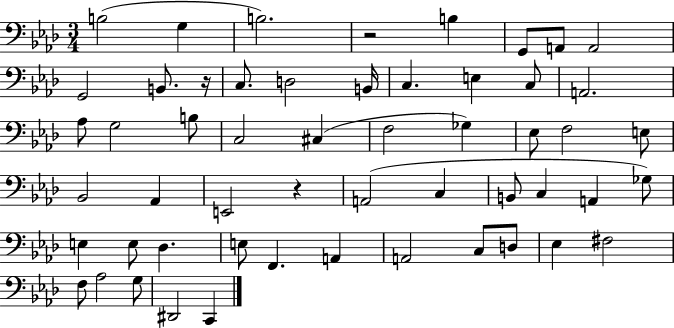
B3/h G3/q B3/h. R/h B3/q G2/e A2/e A2/h G2/h B2/e. R/s C3/e. D3/h B2/s C3/q. E3/q C3/e A2/h. Ab3/e G3/h B3/e C3/h C#3/q F3/h Gb3/q Eb3/e F3/h E3/e Bb2/h Ab2/q E2/h R/q A2/h C3/q B2/e C3/q A2/q Gb3/e E3/q E3/e Db3/q. E3/e F2/q. A2/q A2/h C3/e D3/e Eb3/q F#3/h F3/e Ab3/h G3/e D#2/h C2/q